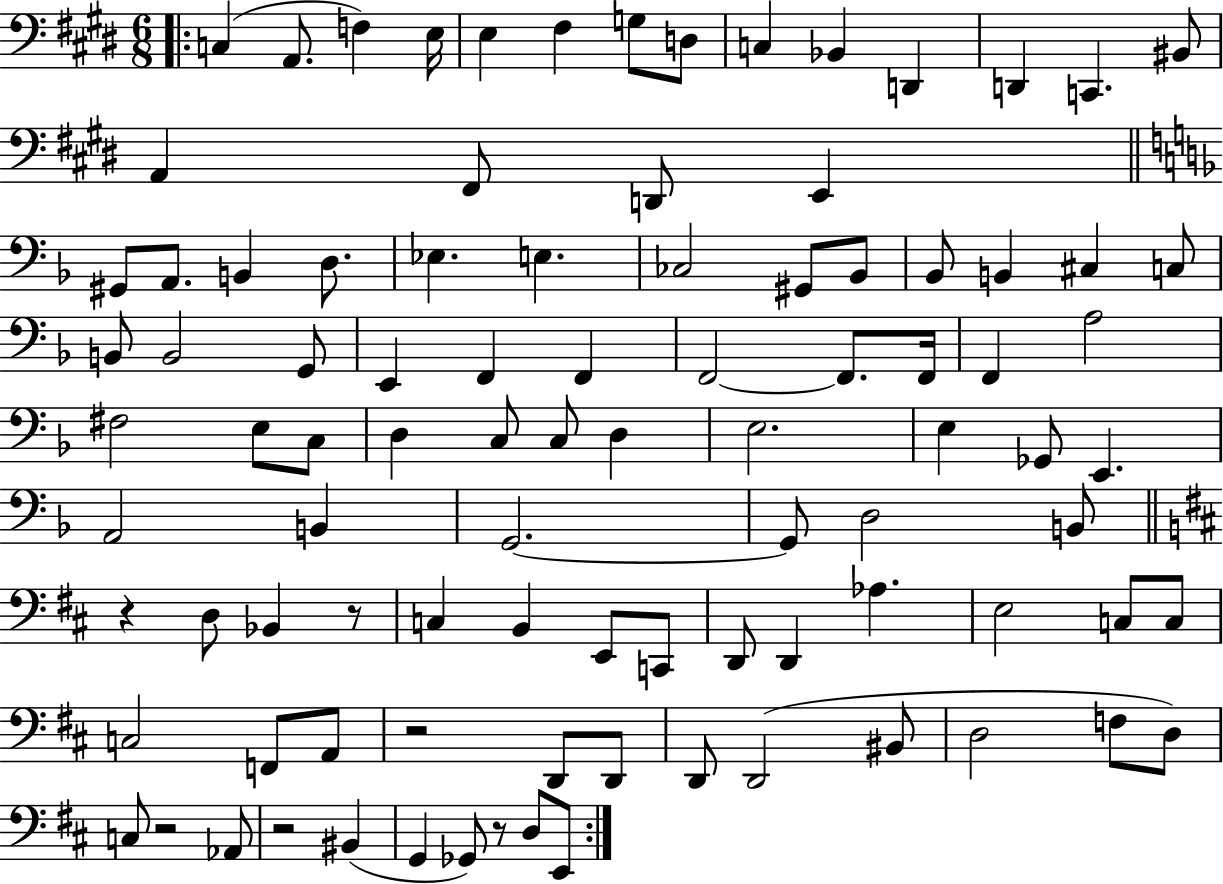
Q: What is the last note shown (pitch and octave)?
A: E2